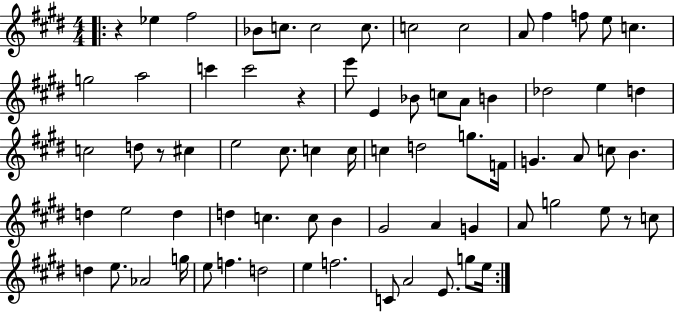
R/q Eb5/q F#5/h Bb4/e C5/e. C5/h C5/e. C5/h C5/h A4/e F#5/q F5/e E5/e C5/q. G5/h A5/h C6/q C6/h R/q E6/e E4/q Bb4/e C5/e A4/e B4/q Db5/h E5/q D5/q C5/h D5/e R/e C#5/q E5/h C#5/e. C5/q C5/s C5/q D5/h G5/e. F4/s G4/q. A4/e C5/e B4/q. D5/q E5/h D5/q D5/q C5/q. C5/e B4/q G#4/h A4/q G4/q A4/e G5/h E5/e R/e C5/e D5/q E5/e. Ab4/h G5/s E5/e F5/q. D5/h E5/q F5/h. C4/e A4/h E4/e. G5/e E5/s